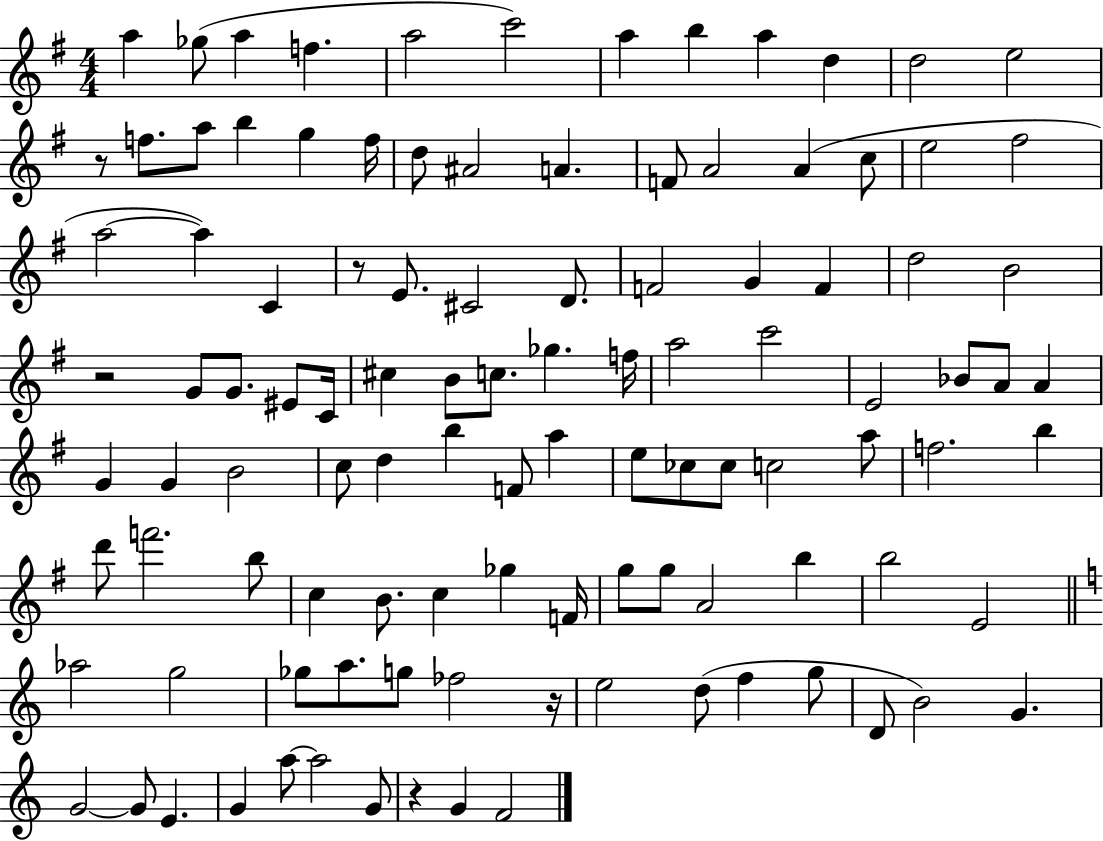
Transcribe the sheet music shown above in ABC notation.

X:1
T:
M:4/4
L:1/8
K:G
a2 (_g a2 =f3 | a4 c'4) | a2 b2 a2 d2 | d4 e4 |
z =f3/2 a b2 g2 =f/2 | d ^A4 =A3 | =F A4 (A2 c | e4 f4 |
a4- a2) C2 | z E3/2 ^C4 D3/2 | =F4 G2 =F2 | d4 B4 |
z4 G G3/2 ^E C/2 | ^c2 B =c3/2 _g3 =f/2 | a4 c'4 | E4 _B A A2 |
G2 G2 B4 | c d2 b2 =F a2 | e _c _c =c4 a | =f6 b2 |
d' =f'6 b | c2 B3/2 c2 _g2 =F/2 | g g A4 b2 | b4 E4 ||
K:C
_a4 g4 | _g a3/2 =g _f4 z/2 | e4 (d f2 g | D B4) G3 |
G4- G E3 | G2 a- a4 G | z2 G2 F4 |]